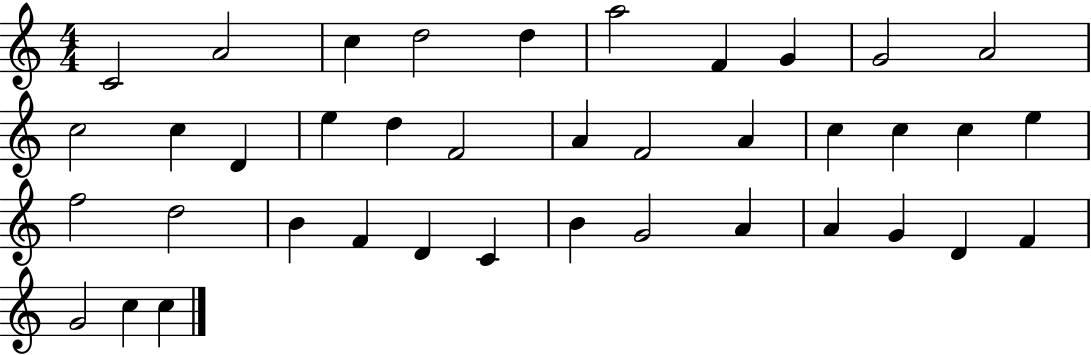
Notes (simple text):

C4/h A4/h C5/q D5/h D5/q A5/h F4/q G4/q G4/h A4/h C5/h C5/q D4/q E5/q D5/q F4/h A4/q F4/h A4/q C5/q C5/q C5/q E5/q F5/h D5/h B4/q F4/q D4/q C4/q B4/q G4/h A4/q A4/q G4/q D4/q F4/q G4/h C5/q C5/q